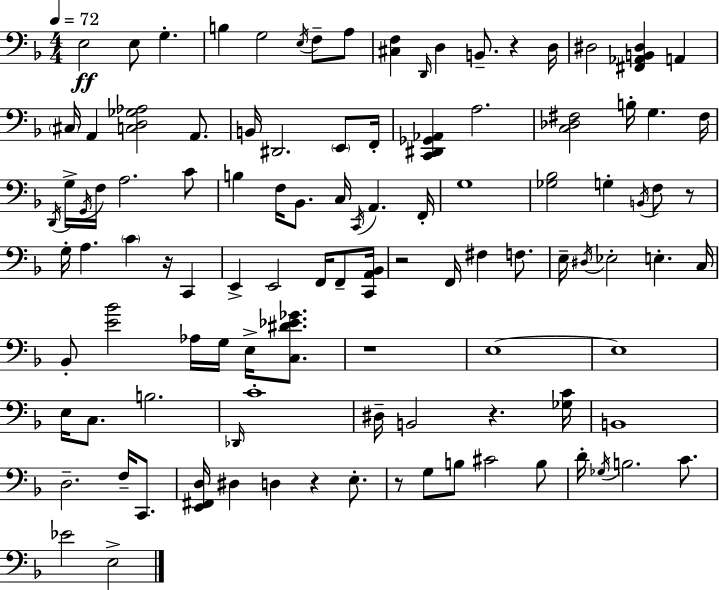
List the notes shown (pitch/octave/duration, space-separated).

E3/h E3/e G3/q. B3/q G3/h {E3/s} F3/e A3/e [C#3,F3]/q {D2/s} D3/q B2/e. R/q D3/s D#3/h [F#2,Ab2,B2,D#3]/q A2/q C#3/s A2/q [C3,D3,Gb3,Ab3]/h A2/e. B2/s D#2/h. E2/e F2/s [C2,D#2,Gb2,Ab2]/q A3/h. [C3,Db3,F#3]/h B3/s G3/q. F#3/s {D2/s} G3/s {G2/s} F3/s A3/h. C4/e B3/q F3/s Bb2/e. C3/s {C2/s} A2/q. F2/s G3/w [Gb3,Bb3]/h G3/q {B2/s} F3/e R/e G3/s A3/q. C4/q R/s C2/q E2/q E2/h F2/s F2/e [C2,A2,Bb2]/s R/h F2/s F#3/q F3/e. E3/s {D#3/s} Eb3/h E3/q. C3/s Bb2/e [E4,Bb4]/h Ab3/s G3/s E3/s [C3,D#4,Eb4,Gb4]/e. R/w E3/w E3/w E3/s C3/e. B3/h. {Db2/s} C4/w D#3/s B2/h R/q. [Gb3,C4]/s B2/w D3/h. F3/s C2/e. [E2,F#2,D3]/s D#3/q D3/q R/q E3/e. R/e G3/e B3/e C#4/h B3/e D4/s {Gb3/s} B3/h. C4/e. Eb4/h E3/h